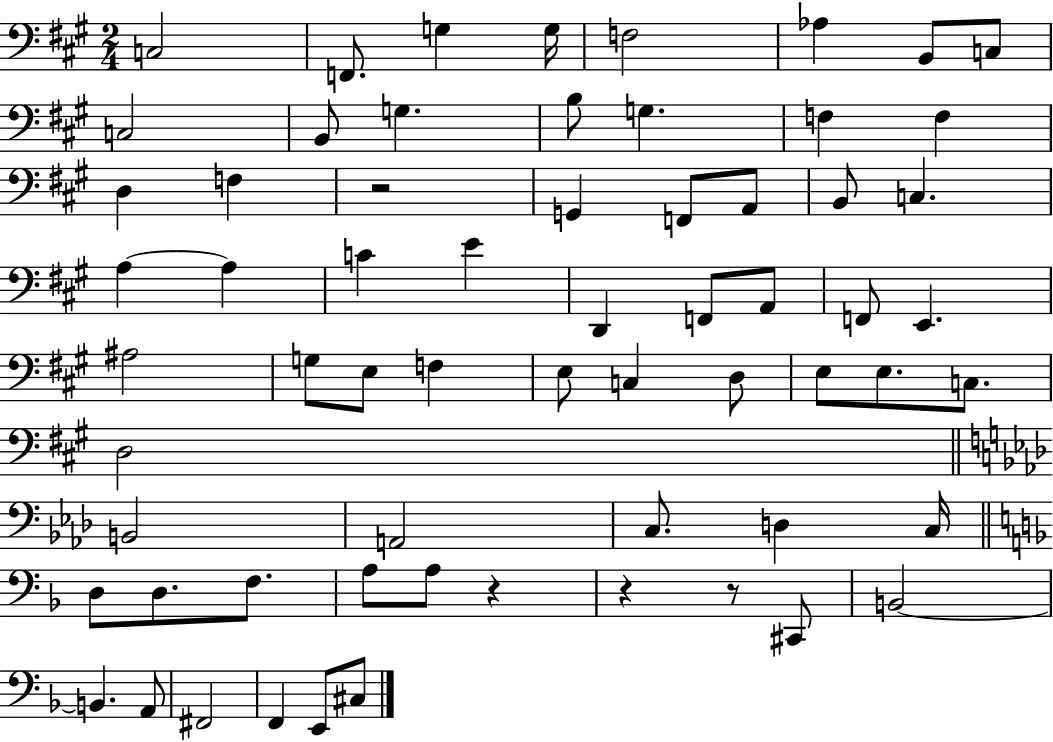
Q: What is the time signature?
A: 2/4